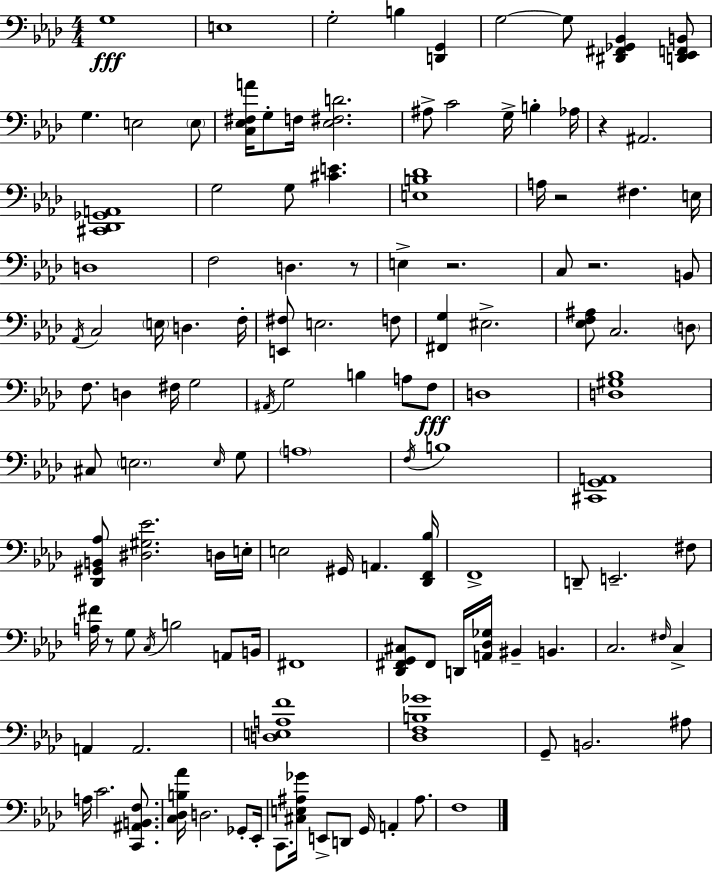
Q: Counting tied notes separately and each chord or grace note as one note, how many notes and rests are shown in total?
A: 124